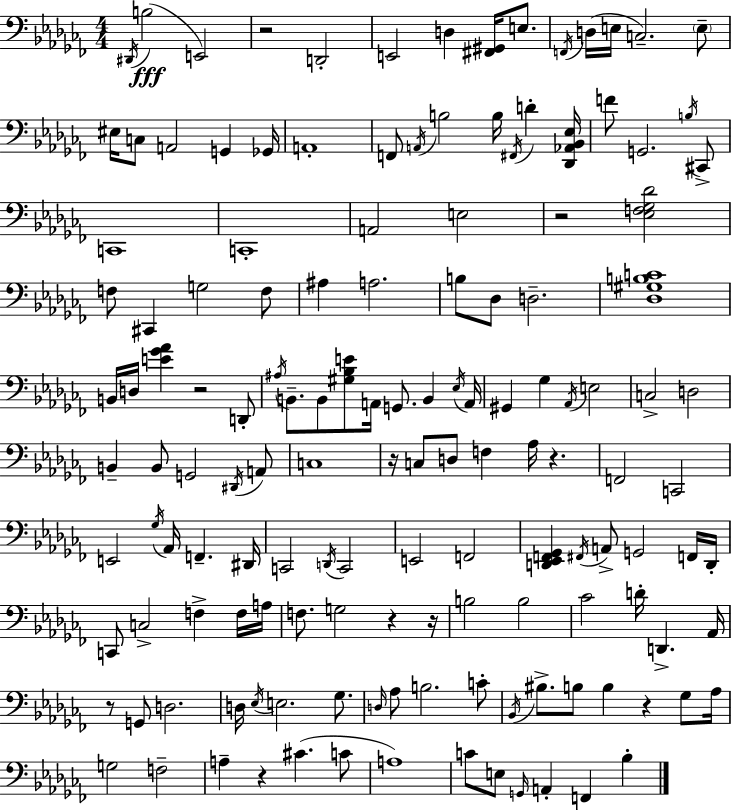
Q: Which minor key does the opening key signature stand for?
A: Ab minor